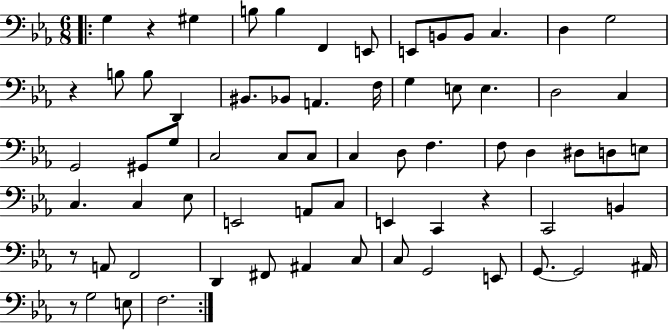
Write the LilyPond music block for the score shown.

{
  \clef bass
  \numericTimeSignature
  \time 6/8
  \key ees \major
  \repeat volta 2 { \bar ".|:" g4 r4 gis4 | b8 b4 f,4 e,8 | e,8 b,8 b,8 c4. | d4 g2 | \break r4 b8 b8 d,4 | bis,8. bes,8 a,4. f16 | g4 e8 e4. | d2 c4 | \break g,2 gis,8 g8 | c2 c8 c8 | c4 d8 f4. | f8 d4 dis8 d8 e8 | \break c4. c4 ees8 | e,2 a,8 c8 | e,4 c,4 r4 | c,2 b,4 | \break r8 a,8 f,2 | d,4 fis,8 ais,4 c8 | c8 g,2 e,8 | g,8.~ g,2 ais,16 | \break r8 g2 e8 | f2. | }
}